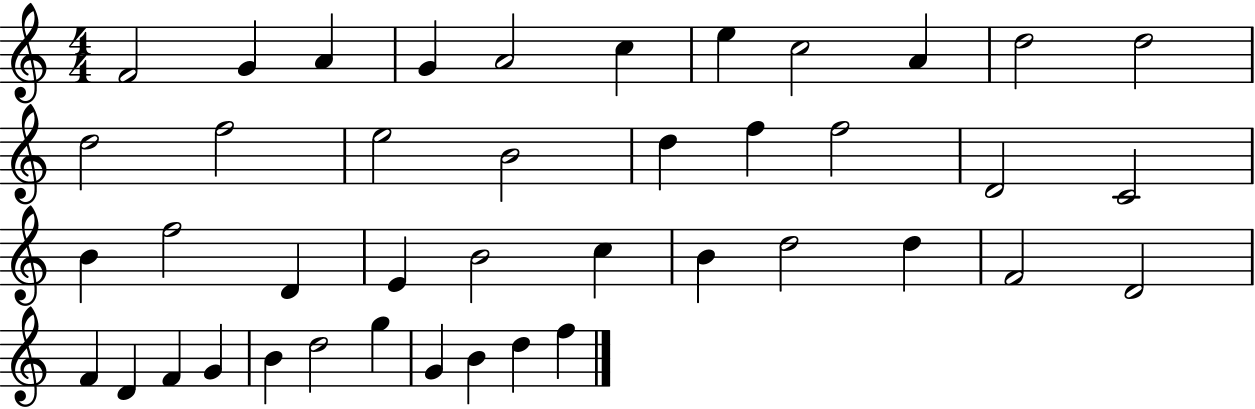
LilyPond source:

{
  \clef treble
  \numericTimeSignature
  \time 4/4
  \key c \major
  f'2 g'4 a'4 | g'4 a'2 c''4 | e''4 c''2 a'4 | d''2 d''2 | \break d''2 f''2 | e''2 b'2 | d''4 f''4 f''2 | d'2 c'2 | \break b'4 f''2 d'4 | e'4 b'2 c''4 | b'4 d''2 d''4 | f'2 d'2 | \break f'4 d'4 f'4 g'4 | b'4 d''2 g''4 | g'4 b'4 d''4 f''4 | \bar "|."
}